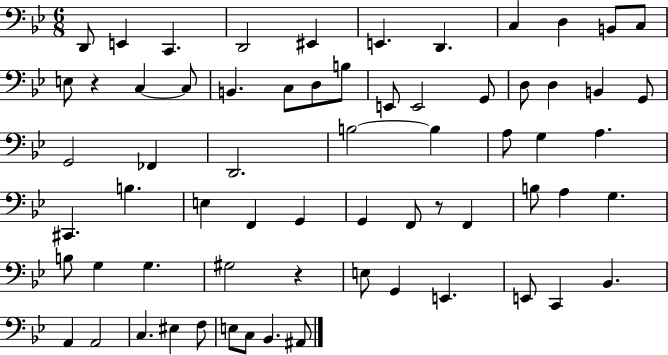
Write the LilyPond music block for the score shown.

{
  \clef bass
  \numericTimeSignature
  \time 6/8
  \key bes \major
  d,8 e,4 c,4. | d,2 eis,4 | e,4. d,4. | c4 d4 b,8 c8 | \break e8 r4 c4~ c8 | b,4. c8 d8 b8 | e,8 e,2 g,8 | d8 d4 b,4 g,8 | \break g,2 fes,4 | d,2. | b2~ b4 | a8 g4 a4. | \break cis,4. b4. | e4 f,4 g,4 | g,4 f,8 r8 f,4 | b8 a4 g4. | \break b8 g4 g4. | gis2 r4 | e8 g,4 e,4. | e,8 c,4 bes,4. | \break a,4 a,2 | c4. eis4 f8 | e8 c8 bes,4. ais,8 | \bar "|."
}